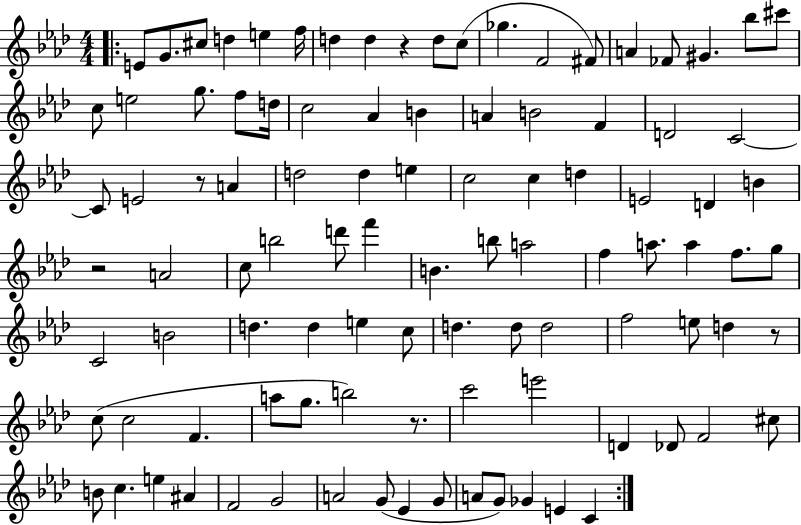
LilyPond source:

{
  \clef treble
  \numericTimeSignature
  \time 4/4
  \key aes \major
  \repeat volta 2 { \bar ".|:" e'8 g'8. cis''8 d''4 e''4 f''16 | d''4 d''4 r4 d''8 c''8( | ges''4. f'2 fis'8) | a'4 fes'8 gis'4. bes''8 cis'''8 | \break c''8 e''2 g''8. f''8 d''16 | c''2 aes'4 b'4 | a'4 b'2 f'4 | d'2 c'2~ | \break c'8 e'2 r8 a'4 | d''2 d''4 e''4 | c''2 c''4 d''4 | e'2 d'4 b'4 | \break r2 a'2 | c''8 b''2 d'''8 f'''4 | b'4. b''8 a''2 | f''4 a''8. a''4 f''8. g''8 | \break c'2 b'2 | d''4. d''4 e''4 c''8 | d''4. d''8 d''2 | f''2 e''8 d''4 r8 | \break c''8( c''2 f'4. | a''8 g''8. b''2) r8. | c'''2 e'''2 | d'4 des'8 f'2 cis''8 | \break b'8 c''4. e''4 ais'4 | f'2 g'2 | a'2 g'8( ees'4 g'8 | a'8 g'8) ges'4 e'4 c'4 | \break }
}